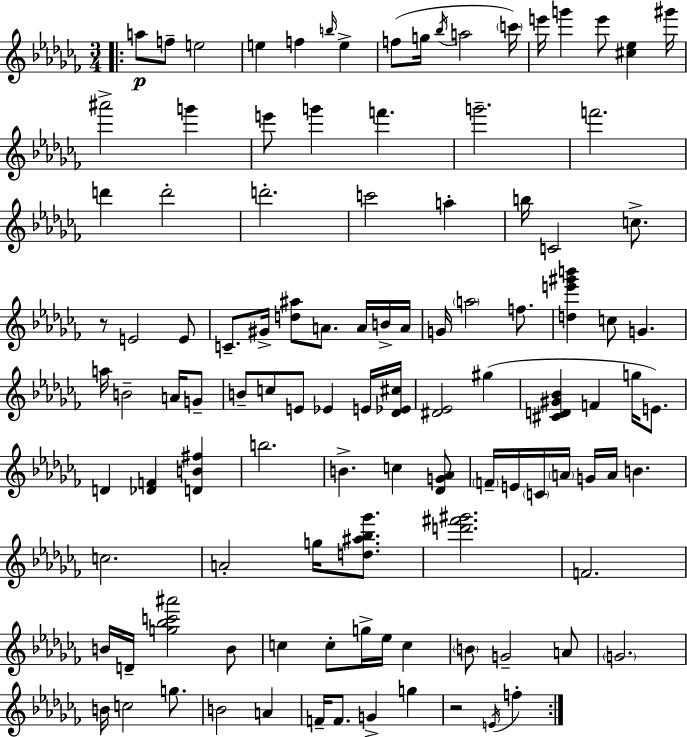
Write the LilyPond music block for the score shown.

{
  \clef treble
  \numericTimeSignature
  \time 3/4
  \key aes \minor
  \repeat volta 2 { \bar ".|:" a''8\p f''8-- e''2 | e''4 f''4 \grace { b''16 } e''4-> | f''8( g''16 \acciaccatura { bes''16 } a''2 \parenthesize c'''16) | e'''16 g'''4 e'''8 <cis'' ees''>4 gis'''16 | \break ais'''2-> g'''4 | e'''8 g'''4 f'''4. | g'''2.-- | f'''2. | \break d'''4 d'''2-. | d'''2.-. | c'''2 a''4-. | b''16 c'2 c''8.-> | \break r8 e'2 e'8 | c'8.-- gis'16-> <d'' ais''>8 a'8. a'16 b'16-> a'16 | g'16 \parenthesize a''2 f''8. | <d'' e''' gis''' b'''>4 c''8 g'4. | \break a''16 b'2-- a'16 g'8-- | b'8-- c''8 e'8 ees'4 e'16 <des' ees' cis''>16 | <dis' ees'>2 gis''4( | <cis' d' gis' bes'>4 f'4 g''16 e'8.) | \break d'4 <des' f'>4 <d' b' fis''>4 | b''2. | b'4.-> c''4 <des' g' aes'>8 | \parenthesize f'16-- e'16 \parenthesize c'16 \parenthesize a'16 g'16 a'16 b'4. | \break c''2. | a'2-. g''16 <d'' ais'' bes'' ges'''>8. | <d''' fis''' gis'''>2. | f'2. | \break b'16 d'16-- <g'' bes'' c''' ais'''>2 b'8 | c''4 c''8-. g''16-> ees''16 c''4 | \parenthesize b'8 g'2-- a'8 | \parenthesize g'2. | \break b'16 c''2 g''8. | b'2 a'4 | f'16-- f'8. g'4-> g''4 | r2 \acciaccatura { e'16 } f''4-. | \break }
}